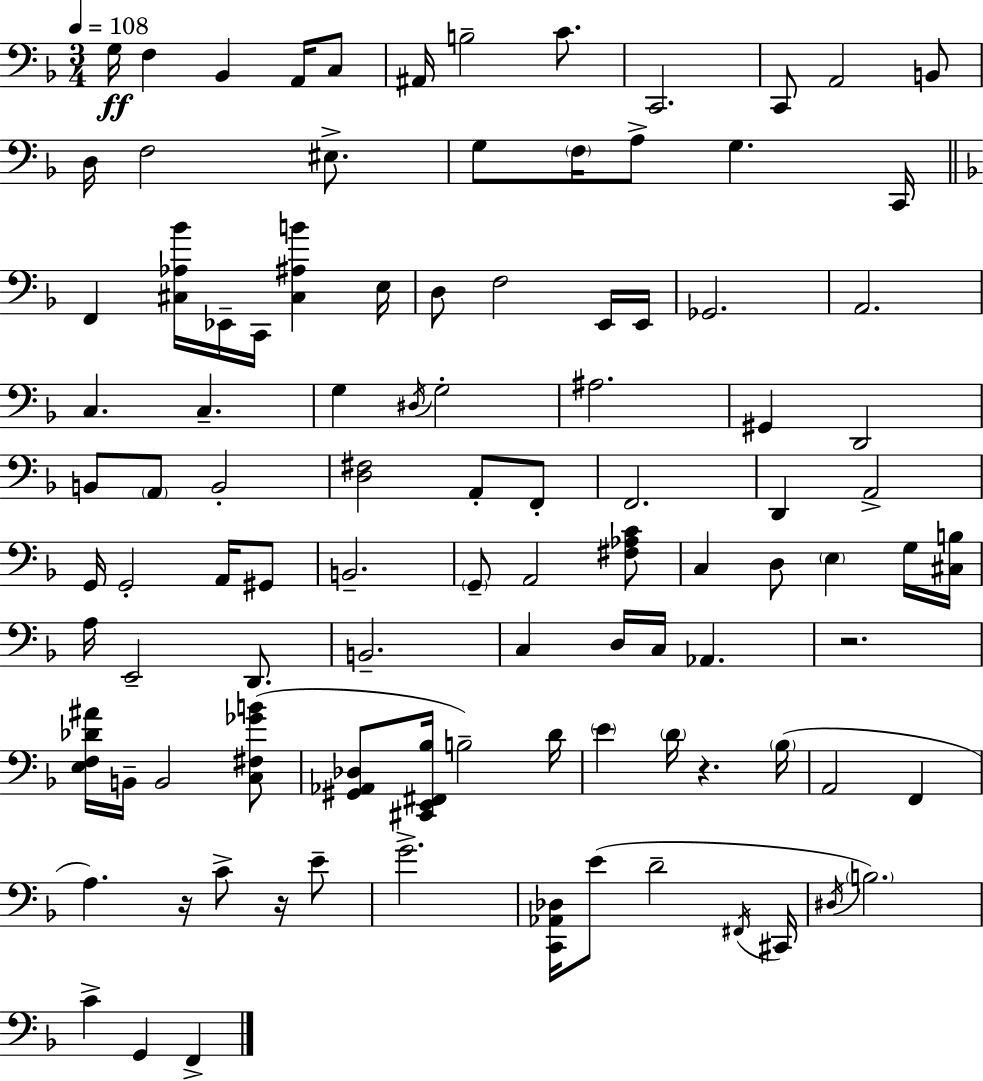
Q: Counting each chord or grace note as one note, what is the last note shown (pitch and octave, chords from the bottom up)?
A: F2